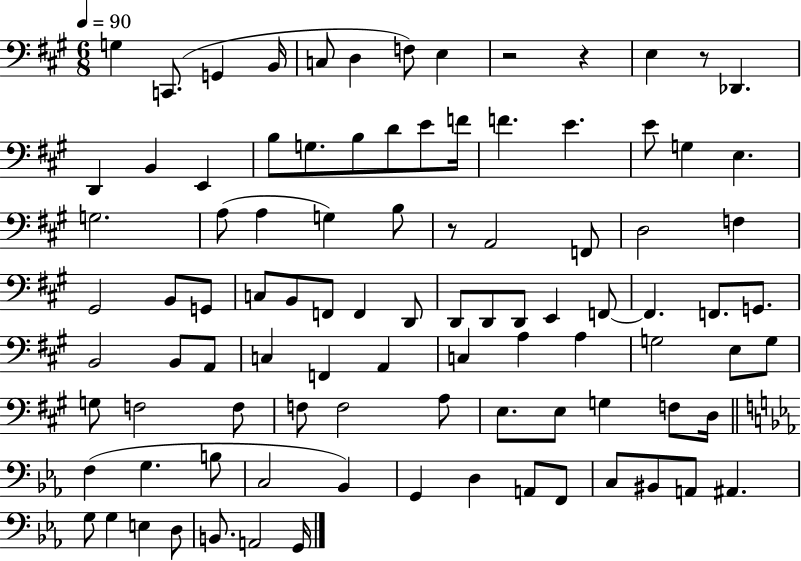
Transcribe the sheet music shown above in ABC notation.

X:1
T:
M:6/8
L:1/8
Q:1/4=90
K:A clef=bass
=G,2 (=C,,3/2 =G,,2 B,,/2 | =C, D,2 =F,) E,2 | z4 z2 | E,2 z _D,,3 |
D,,2 B,,2 E,,2 | B, =G,3/2 B, D E =F/2 | =F3 E3 | E =G,2 E,3 |
=G,6 | (A, A,2 =G,2) B, | z A,,4 =F,, | D,4 =F,2 |
G,,4 B,, =G,, | =C, B,, =F,, =F,,2 D,, | D,, D,, D,, E,,2 =F,,- | =F,,3 =F,,3/2 =G,,3/2 |
B,,4 B,, A,, | =C,2 =F,,2 A,,2 | =C,2 A,2 A,2 | =G,4 E, =G, |
=G, =F,4 =F, | =F, =F,4 A, | E,3/2 E, =G,2 =F, D,/2 ||
K:Eb clef=bass
(F,2 G,3 =B, | C,4 B,,2) | G,,2 D,2 =A,, F,, | C, ^B,, =A,, ^A,,3 |
G, G,2 =E,2 D, | =B,,3/2 =A,,4 G,,/2 |]